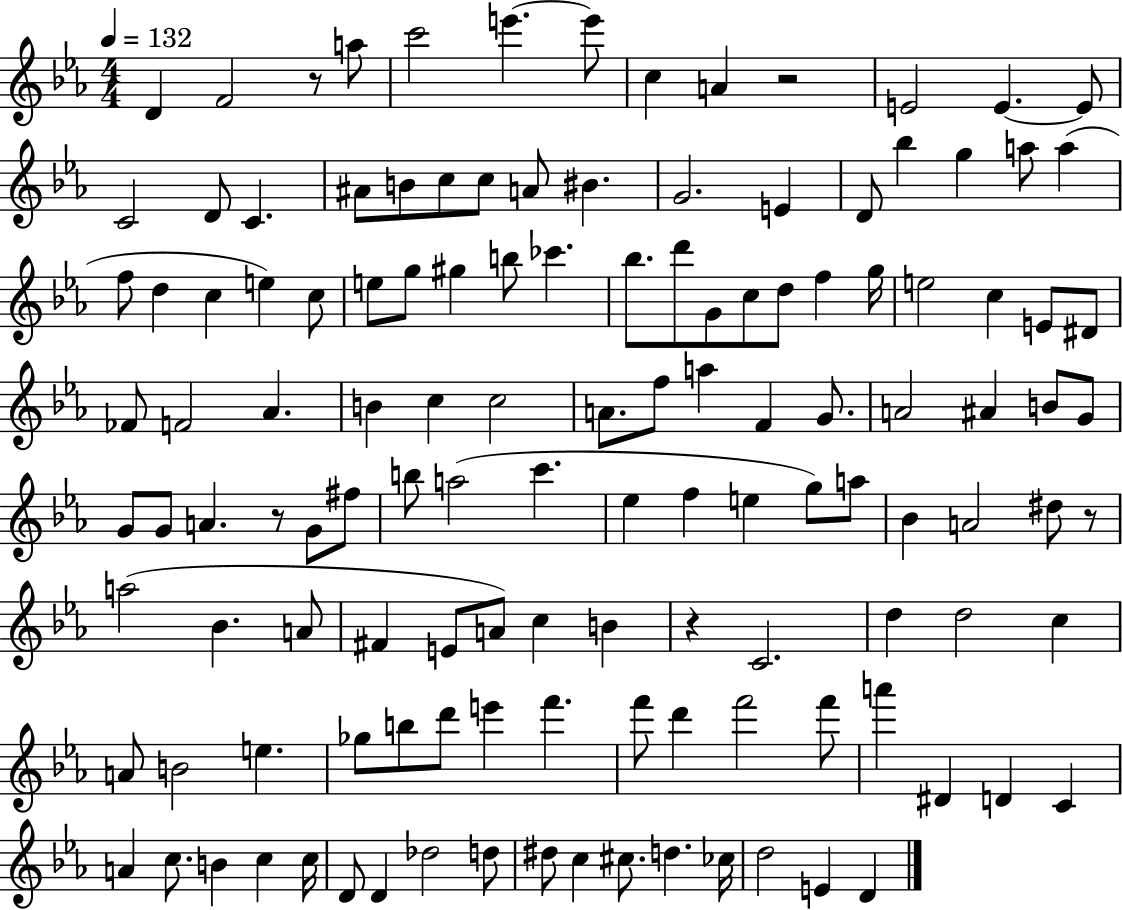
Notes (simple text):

D4/q F4/h R/e A5/e C6/h E6/q. E6/e C5/q A4/q R/h E4/h E4/q. E4/e C4/h D4/e C4/q. A#4/e B4/e C5/e C5/e A4/e B#4/q. G4/h. E4/q D4/e Bb5/q G5/q A5/e A5/q F5/e D5/q C5/q E5/q C5/e E5/e G5/e G#5/q B5/e Cb6/q. Bb5/e. D6/e G4/e C5/e D5/e F5/q G5/s E5/h C5/q E4/e D#4/e Fb4/e F4/h Ab4/q. B4/q C5/q C5/h A4/e. F5/e A5/q F4/q G4/e. A4/h A#4/q B4/e G4/e G4/e G4/e A4/q. R/e G4/e F#5/e B5/e A5/h C6/q. Eb5/q F5/q E5/q G5/e A5/e Bb4/q A4/h D#5/e R/e A5/h Bb4/q. A4/e F#4/q E4/e A4/e C5/q B4/q R/q C4/h. D5/q D5/h C5/q A4/e B4/h E5/q. Gb5/e B5/e D6/e E6/q F6/q. F6/e D6/q F6/h F6/e A6/q D#4/q D4/q C4/q A4/q C5/e. B4/q C5/q C5/s D4/e D4/q Db5/h D5/e D#5/e C5/q C#5/e. D5/q. Cb5/s D5/h E4/q D4/q